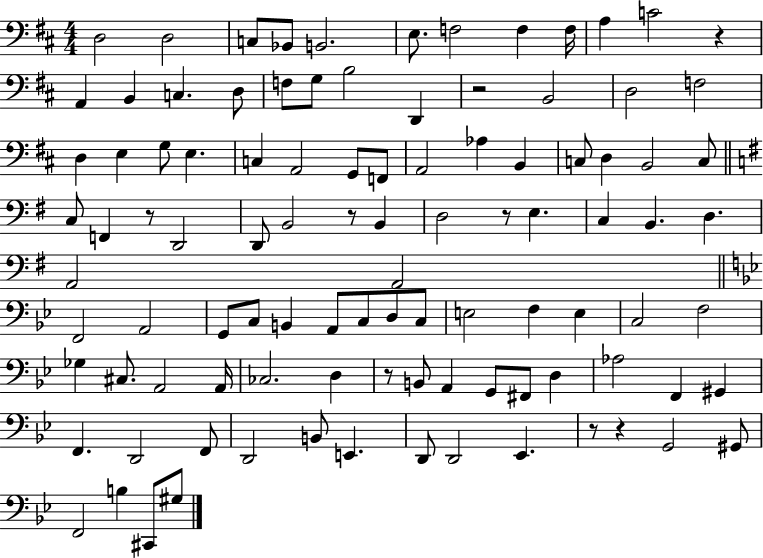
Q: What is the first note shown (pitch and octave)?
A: D3